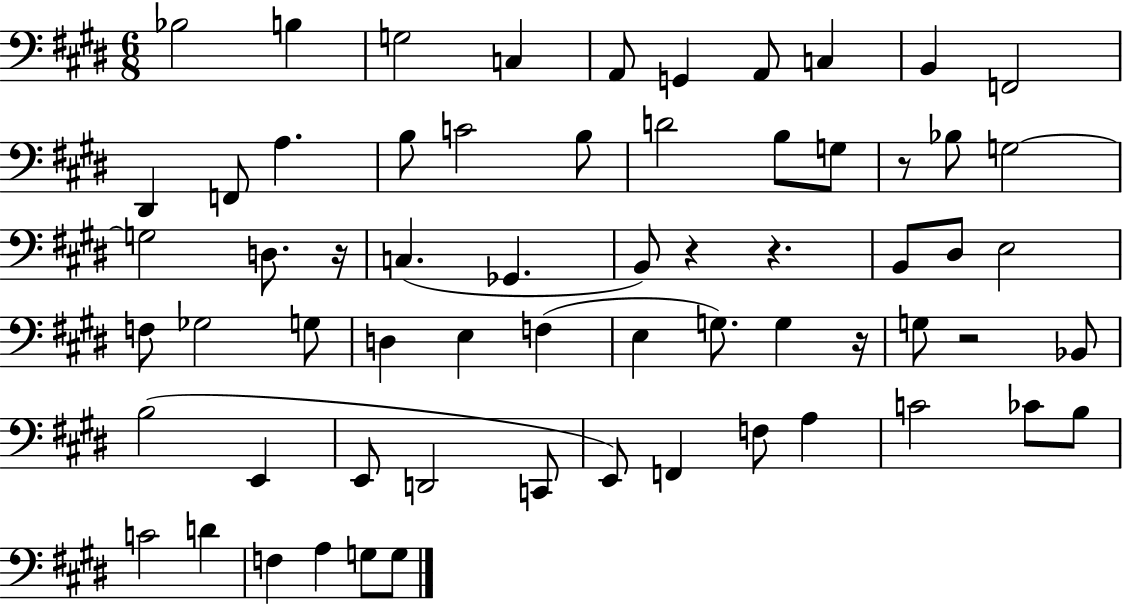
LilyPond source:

{
  \clef bass
  \numericTimeSignature
  \time 6/8
  \key e \major
  bes2 b4 | g2 c4 | a,8 g,4 a,8 c4 | b,4 f,2 | \break dis,4 f,8 a4. | b8 c'2 b8 | d'2 b8 g8 | r8 bes8 g2~ | \break g2 d8. r16 | c4.( ges,4. | b,8) r4 r4. | b,8 dis8 e2 | \break f8 ges2 g8 | d4 e4 f4( | e4 g8.) g4 r16 | g8 r2 bes,8 | \break b2( e,4 | e,8 d,2 c,8 | e,8) f,4 f8 a4 | c'2 ces'8 b8 | \break c'2 d'4 | f4 a4 g8 g8 | \bar "|."
}